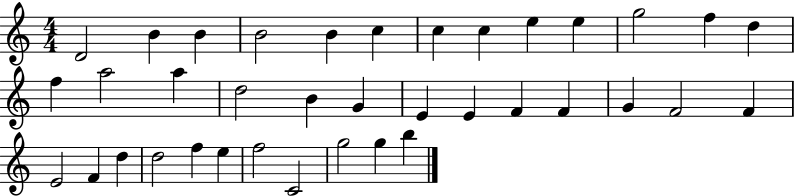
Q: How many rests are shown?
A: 0